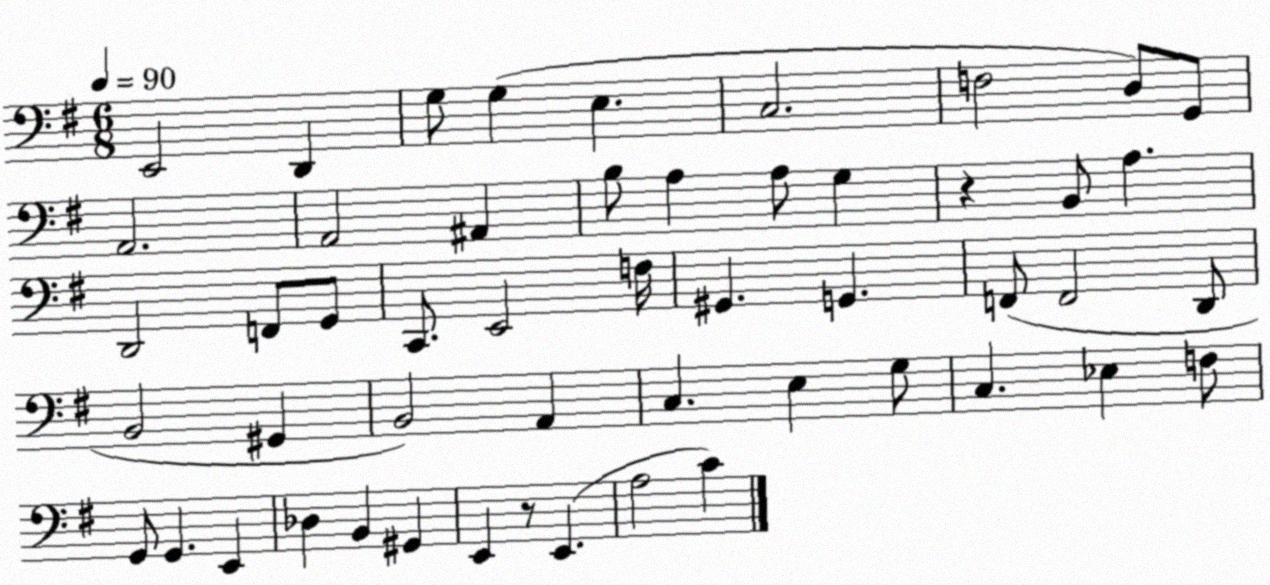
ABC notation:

X:1
T:
M:6/8
L:1/8
Q:1/4=90
K:G clef=bass
E,,4 D,,2 | G, (G,2 E,3 | C,6 | =F,4 D,) G,, |
A,,6 | A,,4 ^A,,2 | B, A,2 A, G,2 | z2 B,, A,3 |
D,,4 =F,, G,, | C,,3/2 E,,4 =F,/2 | ^G,,3 =G,,3 | (=F,, =F,,4 D,, |
B,,4 ^G,,2 | B,,4) A,,2 | C,3 E,2 G, | C,3 _E,2 =F, |
G,, G,,3 E,,2 | _D,2 B,,2 ^G,,2 | E,,2 z (E,,3 | A,4 C2) |]